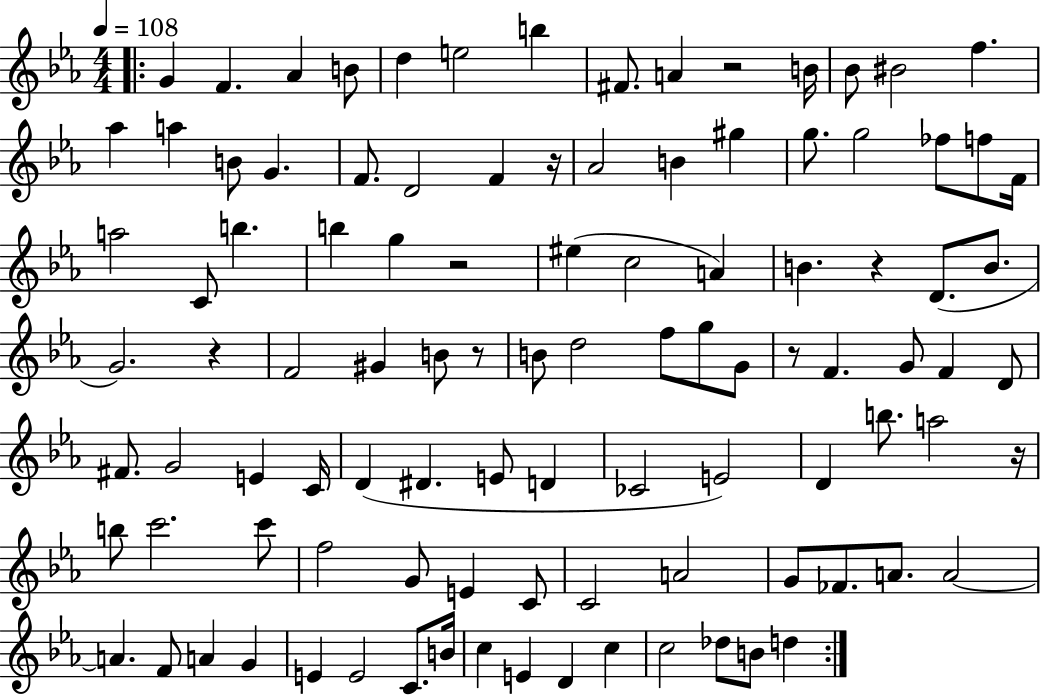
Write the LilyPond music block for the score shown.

{
  \clef treble
  \numericTimeSignature
  \time 4/4
  \key ees \major
  \tempo 4 = 108
  \repeat volta 2 { \bar ".|:" g'4 f'4. aes'4 b'8 | d''4 e''2 b''4 | fis'8. a'4 r2 b'16 | bes'8 bis'2 f''4. | \break aes''4 a''4 b'8 g'4. | f'8. d'2 f'4 r16 | aes'2 b'4 gis''4 | g''8. g''2 fes''8 f''8 f'16 | \break a''2 c'8 b''4. | b''4 g''4 r2 | eis''4( c''2 a'4) | b'4. r4 d'8.( b'8. | \break g'2.) r4 | f'2 gis'4 b'8 r8 | b'8 d''2 f''8 g''8 g'8 | r8 f'4. g'8 f'4 d'8 | \break fis'8. g'2 e'4 c'16 | d'4( dis'4. e'8 d'4 | ces'2 e'2) | d'4 b''8. a''2 r16 | \break b''8 c'''2. c'''8 | f''2 g'8 e'4 c'8 | c'2 a'2 | g'8 fes'8. a'8. a'2~ | \break a'4. f'8 a'4 g'4 | e'4 e'2 c'8. b'16 | c''4 e'4 d'4 c''4 | c''2 des''8 b'8 d''4 | \break }
}